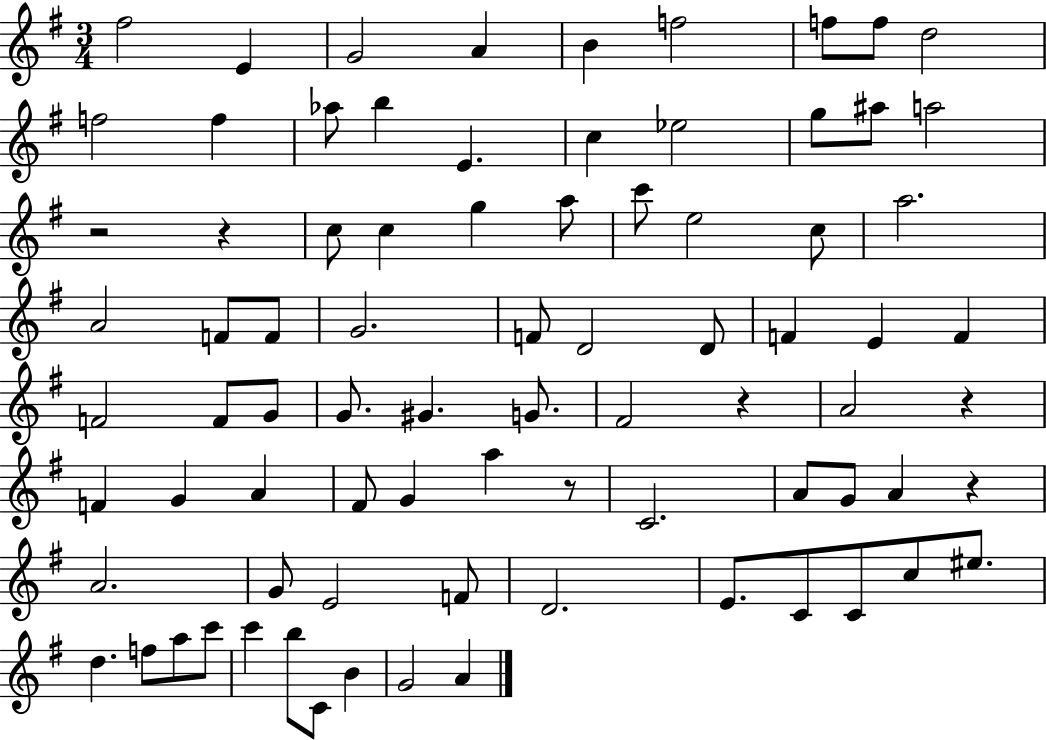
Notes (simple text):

F#5/h E4/q G4/h A4/q B4/q F5/h F5/e F5/e D5/h F5/h F5/q Ab5/e B5/q E4/q. C5/q Eb5/h G5/e A#5/e A5/h R/h R/q C5/e C5/q G5/q A5/e C6/e E5/h C5/e A5/h. A4/h F4/e F4/e G4/h. F4/e D4/h D4/e F4/q E4/q F4/q F4/h F4/e G4/e G4/e. G#4/q. G4/e. F#4/h R/q A4/h R/q F4/q G4/q A4/q F#4/e G4/q A5/q R/e C4/h. A4/e G4/e A4/q R/q A4/h. G4/e E4/h F4/e D4/h. E4/e. C4/e C4/e C5/e E#5/e. D5/q. F5/e A5/e C6/e C6/q B5/e C4/e B4/q G4/h A4/q